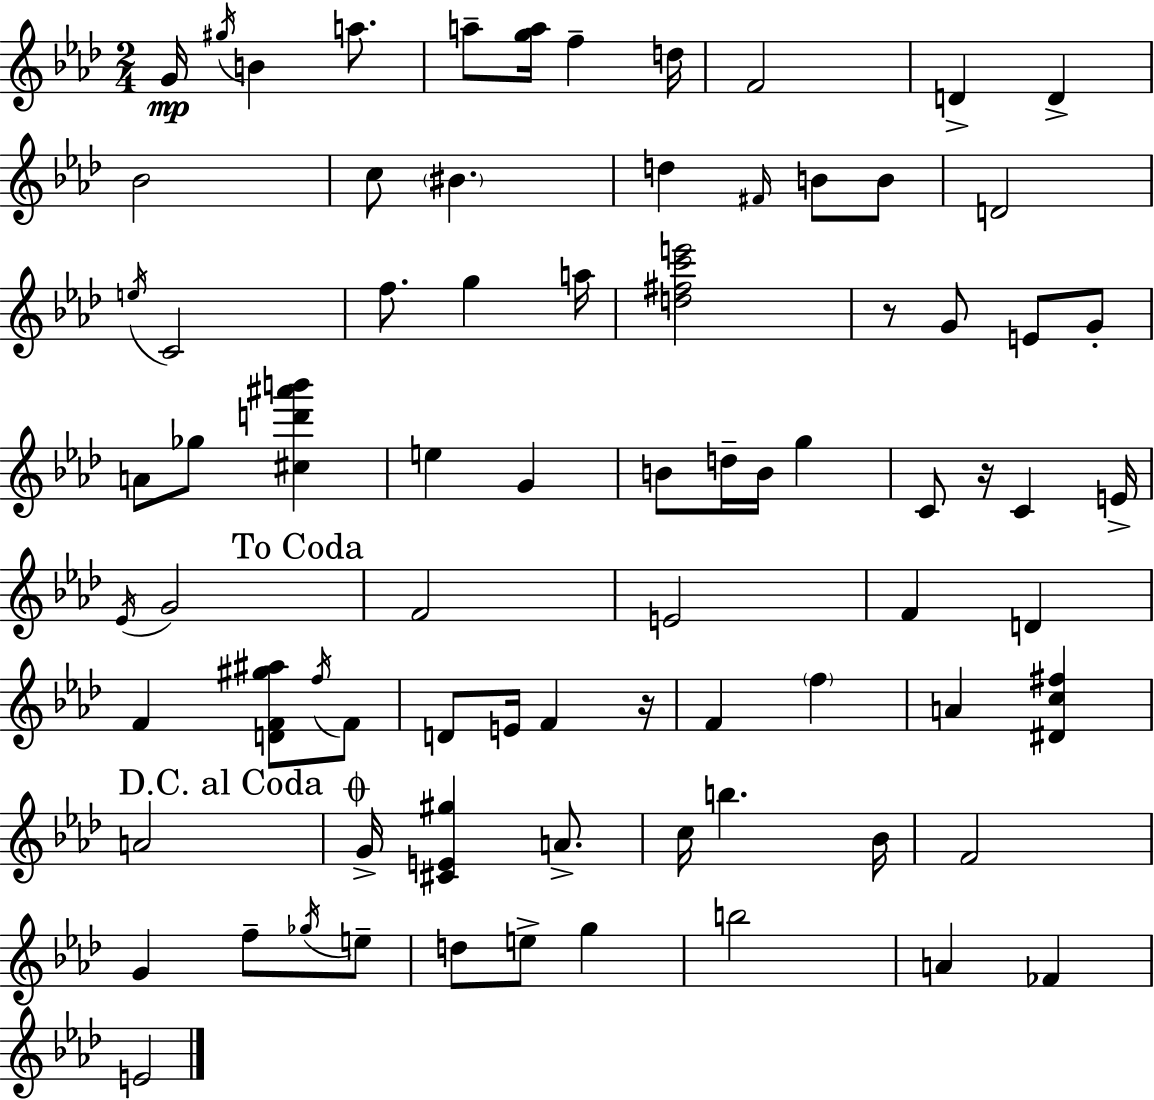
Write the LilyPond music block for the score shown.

{
  \clef treble
  \numericTimeSignature
  \time 2/4
  \key aes \major
  g'16\mp \acciaccatura { gis''16 } b'4 a''8. | a''8-- <g'' a''>16 f''4-- d''16 | f'2 | d'4-> d'4-> | \break bes'2 | c''8 \parenthesize bis'4. | d''4 \grace { fis'16 } b'8 b'8 | d'2 | \break \acciaccatura { e''16 } c'2 | f''8. g''4 a''16 | <d'' fis'' c''' e'''>2 | r8 g'8 e'8 g'8-. | \break a'8 ges''8 <cis'' d''' ais''' b'''>4 | e''4 g'4 | b'8 d''16-- b'16 g''4 | c'8 r16 c'4 e'16-> | \break \acciaccatura { ees'16 } g'2 | \once \override Score.RehearsalMark.break-visibility = #begin-of-line-invisible \once \override Score.RehearsalMark.self-alignment-X = #RIGHT \mark "To Coda" f'2 | e'2 | f'4 d'4 | \break f'4 <d' f' gis'' ais''>8 \acciaccatura { f''16 } f'8 | d'8 e'16 f'4 r16 | f'4 \parenthesize f''4 | a'4 <dis' c'' fis''>4 | \break a'2 | \once \override Score.RehearsalMark.break-visibility = #begin-of-line-invisible \once \override Score.RehearsalMark.self-alignment-X = #RIGHT \mark "D.C. al Coda" <>^\markup { \musicglyph "scripts.coda" } g'16-> <cis' e' gis''>4 a'8.-> | c''16 b''4. bes'16 | f'2 | \break g'4 f''8-- \acciaccatura { ges''16 } e''8-- | d''8 e''8-> g''4 | b''2 | a'4 fes'4 | \break e'2 | \bar "|."
}